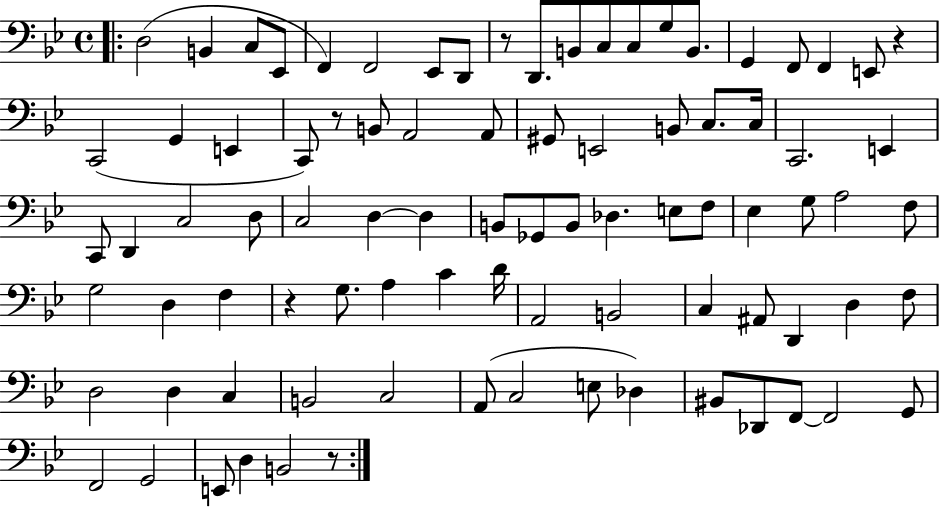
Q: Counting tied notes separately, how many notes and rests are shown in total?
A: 87